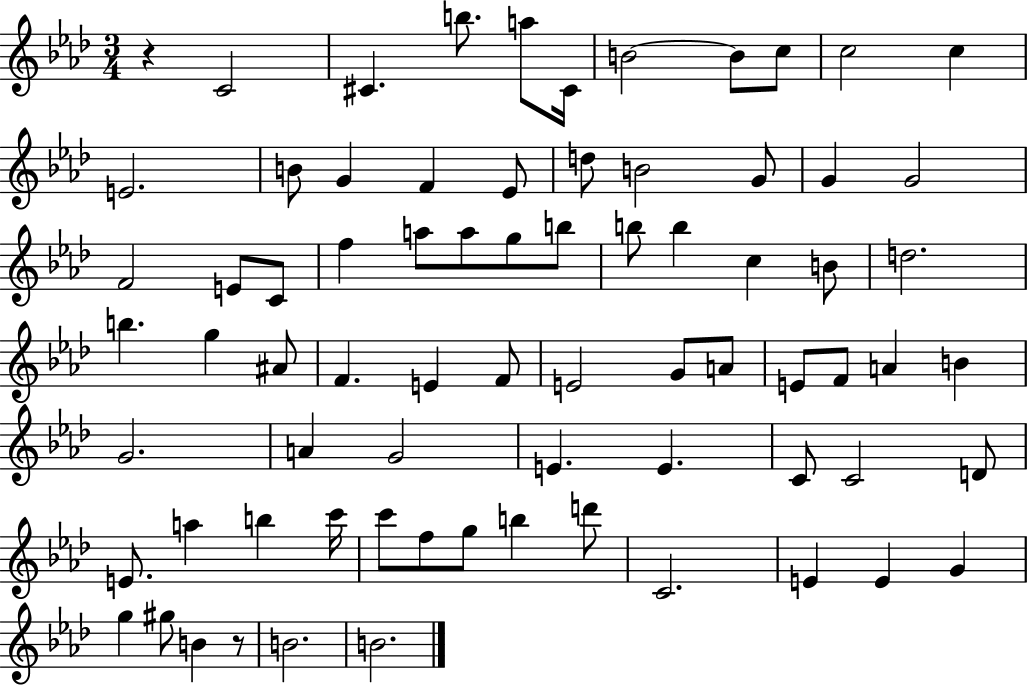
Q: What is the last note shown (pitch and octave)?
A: B4